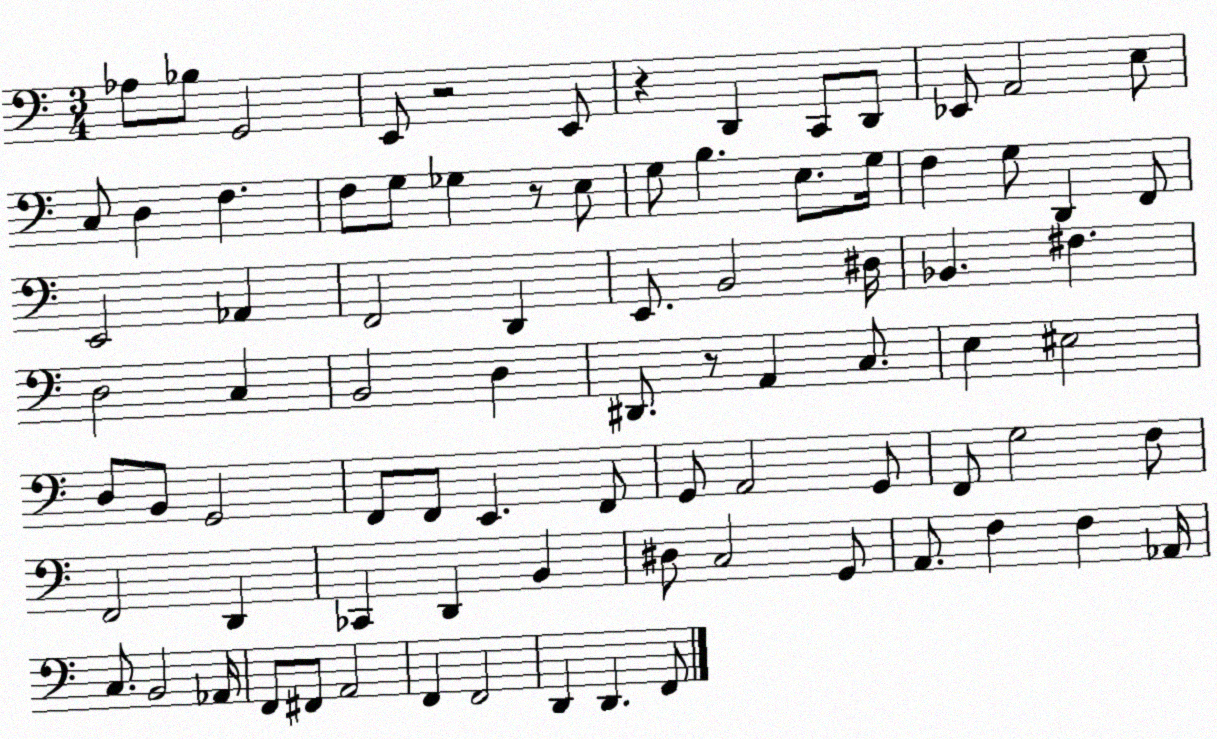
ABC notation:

X:1
T:
M:3/4
L:1/8
K:C clef=bass
_A, _B, G,,4 | E,, z4 E,, | z2 D,,2 C,, D,, | _E,, A,,4 =E, |
C, D,2 F,3 | F, G, _G,2 z E, | G, B,3 E,3/2 G,/2 | F,2 G, D,,2 F,, |
E,,4 _A,,2 | F,,4 D,,2 | E,,3/2 B,,4 ^D,/2 | _B,,3 ^F,3 |
D,4 C,2 | B,,4 D,2 | ^D,,3/2 z A,,2 C,3/2 | E,2 ^E,4 |
D, B,, G,,4 | F,, F,, E,,3 F,, | G,, A,,4 G,, | F,, G,4 F, |
F,,4 D,,2 | _C,,2 D,,2 B,,2 | ^D, C,4 G,, | A,,3/2 F,2 F,2 _A,,/2 |
C,3/2 B,,4 _A,,/2 | F,, ^F,, A,,4 | F,,2 F,,4 | D,,2 D,,3 F,, |]